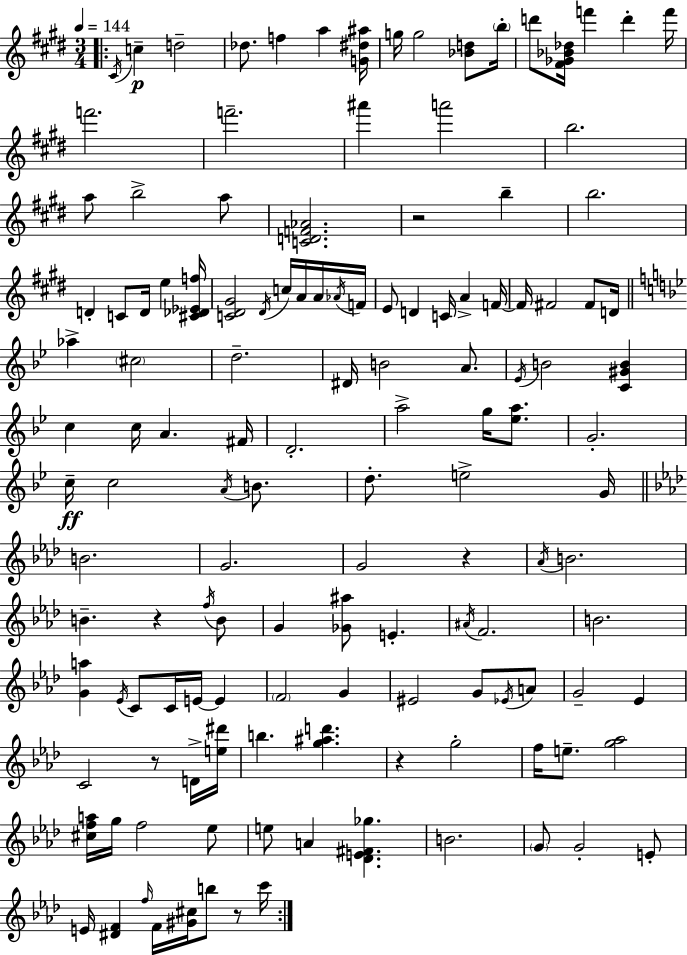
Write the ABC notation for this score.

X:1
T:
M:3/4
L:1/8
Q:1/4=144
K:E
|: {/C/2} !p!!tenuto!=c2 !tenuto!=d4 | _d3/2 =f2 a2 [=G^d^a]/2 | =g/2 =g4 [_B=d] .=b/2 | =d' [F_G_B_d]/2 =f'2 .=d'2 =f'/2 |
=f'6 | !tenuto!=f'6 | ^a'2 =a'4 | b6 |
a !accent!b4 a | [=C=D=F_A]6 | z4 !tenuto!b2 | b6 |
.=D2 =C =D/2 e2 [^C_D_E=f]/2 | [=CDG]4 {/D/2} =c/2 A/2 A/2 {/_A/2} =F/2 | E =D2 =C/2 !accent!A2 =F/2- | =F/2 ^F4 ^F =D/2 ||
K:Gm
!accent!_a2 ^c4 | !tenuto!d6 | ^D/2 =B4 A3/2 | {/E/2} =B4 [C^G=B]2 |
c2 c/2 A3 ^F/2 | .D6 | !accent!a4 g/2 [ea]3/2 | .G6 |
!ff!!tenuto!c/2 c4 {/A/2} =B3/2 | .d3/2 !accent!=e4 G/2 ||
K:Fm
=B6 | G6 | G4 z2 | {/A/2} =B6 |
!tenuto!=B3 z2 {/f/2} =B | G2 [_G^a] .=E3 | {/^A/2} F6 | =B6 |
[G=a]2 {/E/2} C C/2 =E/2- =E2 | F4 G2 | ^E4 G {/_E/2} =A | !tenuto!G4 E2 |
C4 z !accent!=D/2 [=e^d']/2 | =b3 [g^a=d']3 | z2 .g4 | f/2 !tenuto!=e3/2 [ga]4 |
[^cf=a]/2 g/2 f4 e | =e =A2 [D=E^F_g]3 | =B6 | G .G4 .=E |
=E/2 [^DF]2 {f/2} F/2 [^G^c]/2 =b z =c'/2 :|